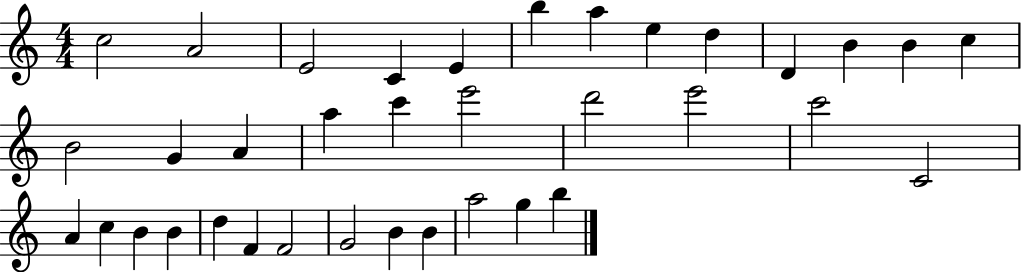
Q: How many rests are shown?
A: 0